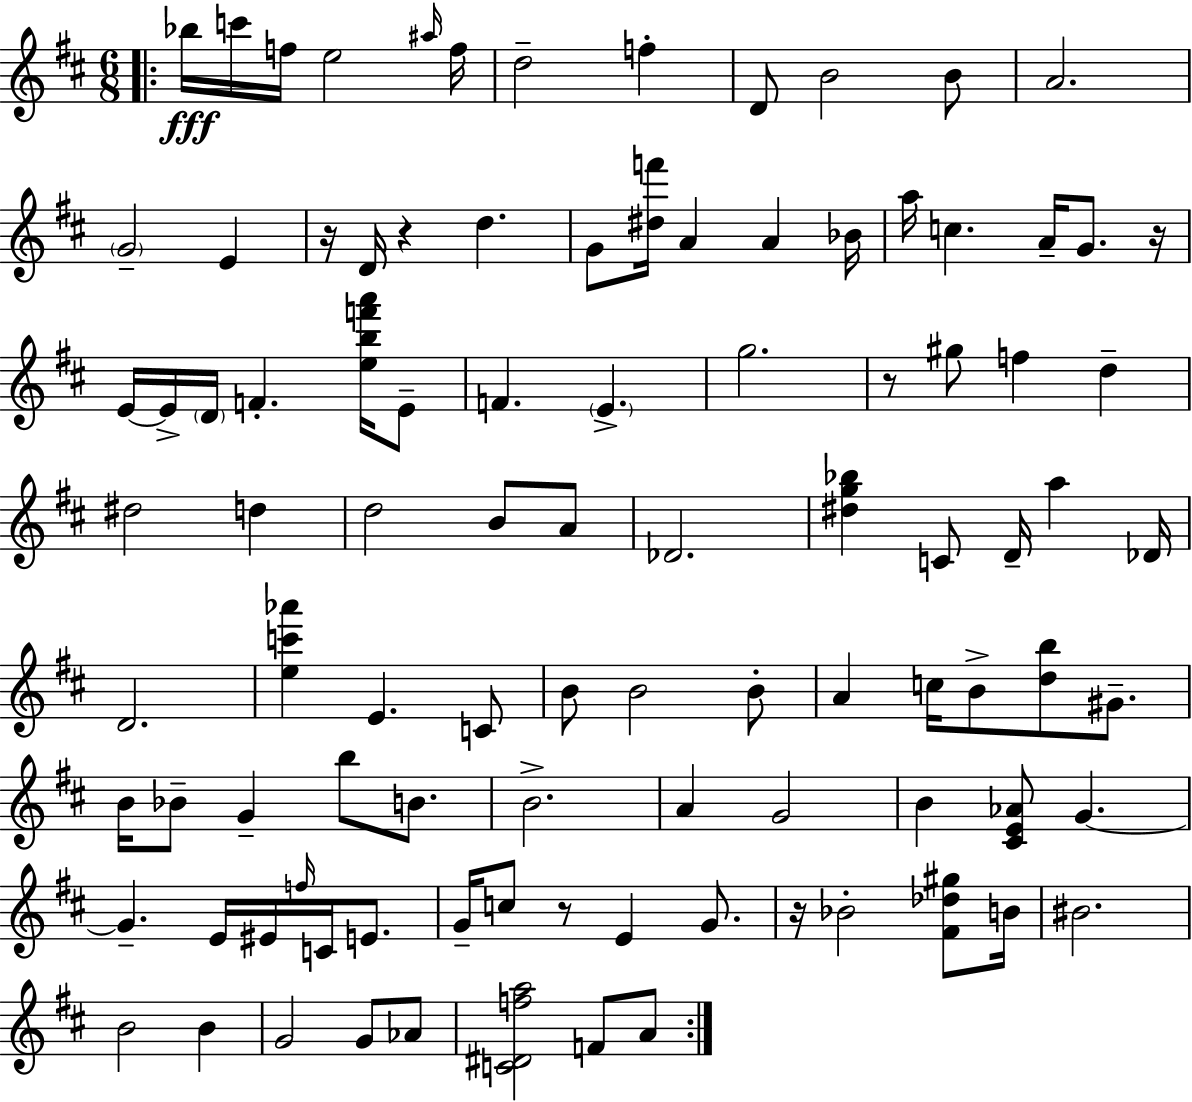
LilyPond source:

{
  \clef treble
  \numericTimeSignature
  \time 6/8
  \key d \major
  \repeat volta 2 { \bar ".|:" bes''16\fff c'''16 f''16 e''2 \grace { ais''16 } f''16 | d''2-- f''4-. | d'8 b'2 b'8 | a'2. | \break \parenthesize g'2-- e'4 | r16 d'16 r4 d''4. | g'8 <dis'' f'''>16 a'4 a'4 bes'16 | a''16 c''4. a'16-- g'8. r16 | \break e'16~ e'16-> \parenthesize d'16 f'4.-. <e'' b'' f''' a'''>16 e'8-- | f'4. \parenthesize e'4.-> | g''2. | r8 gis''8 f''4 d''4-- | \break dis''2 d''4 | d''2 b'8 a'8 | des'2. | <dis'' g'' bes''>4 c'8 d'16-- a''4 des'16 | \break d'2. | <e'' c''' aes'''>4 e'4. c'8 | b'8 b'2 b'8-. | a'4 c''16 b'8-> <d'' b''>8 gis'8.-- | \break b'16 bes'8-- g'4-- b''8 b'8. | b'2.-> | a'4 g'2 | b'4 <cis' e' aes'>8 g'4.~ | \break g'4.-- e'16 eis'16 \grace { f''16 } c'16 e'8. | g'16-- c''8 r8 e'4 g'8. | r16 bes'2-. <fis' des'' gis''>8 b'16 | bis'2. | \break b'2 b'4 | g'2 g'8 aes'8 | <c' dis' f'' a''>2 f'8 a'8 | }
}